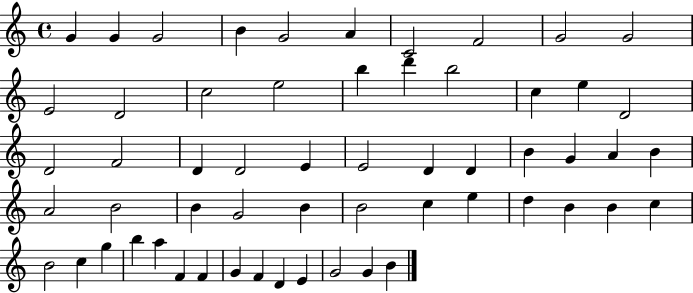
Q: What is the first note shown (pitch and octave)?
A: G4